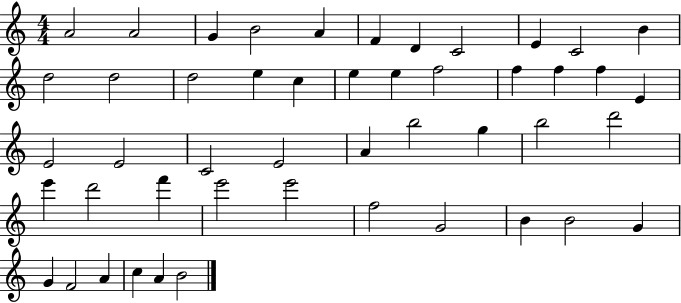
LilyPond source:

{
  \clef treble
  \numericTimeSignature
  \time 4/4
  \key c \major
  a'2 a'2 | g'4 b'2 a'4 | f'4 d'4 c'2 | e'4 c'2 b'4 | \break d''2 d''2 | d''2 e''4 c''4 | e''4 e''4 f''2 | f''4 f''4 f''4 e'4 | \break e'2 e'2 | c'2 e'2 | a'4 b''2 g''4 | b''2 d'''2 | \break e'''4 d'''2 f'''4 | e'''2 e'''2 | f''2 g'2 | b'4 b'2 g'4 | \break g'4 f'2 a'4 | c''4 a'4 b'2 | \bar "|."
}